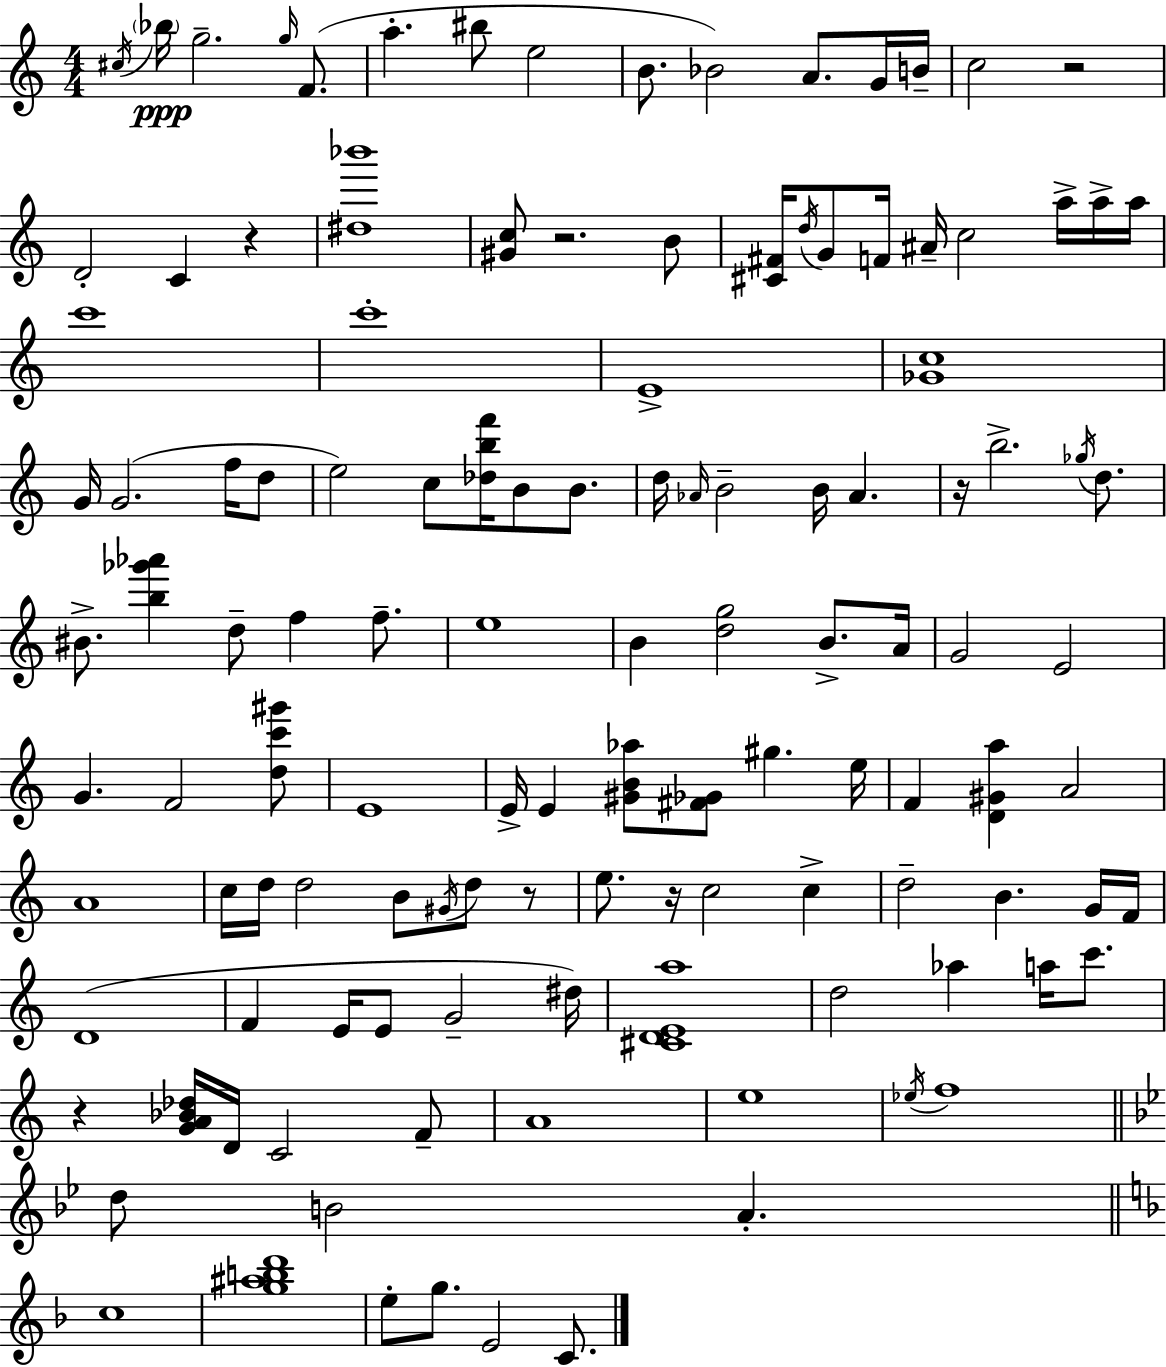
{
  \clef treble
  \numericTimeSignature
  \time 4/4
  \key a \minor
  \acciaccatura { cis''16 }\ppp \parenthesize bes''16 g''2.-- \grace { g''16 } f'8.( | a''4.-. bis''8 e''2 | b'8. bes'2) a'8. g'16 b'16-- | c''2 r2 | \break d'2-. c'4 r4 | <dis'' bes'''>1 | <gis' c''>8 r2. b'8 | <cis' fis'>16 \acciaccatura { d''16 } g'8 f'16 ais'16-- c''2 a''16-> a''16-> a''16 | \break c'''1 | c'''1-. | e'1-> | <ges' c''>1 | \break g'16 g'2.( f''16 d''8 | e''2) c''8 <des'' b'' f'''>16 b'8 b'8. | d''16 \grace { aes'16 } b'2-- b'16 aes'4. | r16 b''2.-> \acciaccatura { ges''16 } d''8. | \break bis'8.-> <b'' ges''' aes'''>4 d''8-- f''4 f''8.-- | e''1 | b'4 <d'' g''>2 b'8.-> a'16 | g'2 e'2 | \break g'4. f'2 <d'' c''' gis'''>8 | e'1 | e'16-> e'4 <gis' b' aes''>8 <fis' ges'>8 gis''4. e''16 | f'4 <d' gis' a''>4 a'2 | \break a'1 | c''16 d''16 d''2 b'8 \acciaccatura { gis'16 } d''8 r8 | e''8. r16 c''2 c''4-> | d''2-- b'4. g'16 f'16 | \break d'1( | f'4 e'16 e'8 g'2-- dis''16) | <cis' d' e' a''>1 | d''2 aes''4 a''16 c'''8. | \break r4 <g' a' bes' des''>16 d'16 c'2 f'8-- | a'1 | e''1 | \acciaccatura { ees''16 } f''1 | \break \bar "||" \break \key bes \major d''8 b'2 a'4.-. | \bar "||" \break \key f \major c''1 | <g'' ais'' b'' d'''>1 | e''8-. g''8. e'2 c'8. | \bar "|."
}